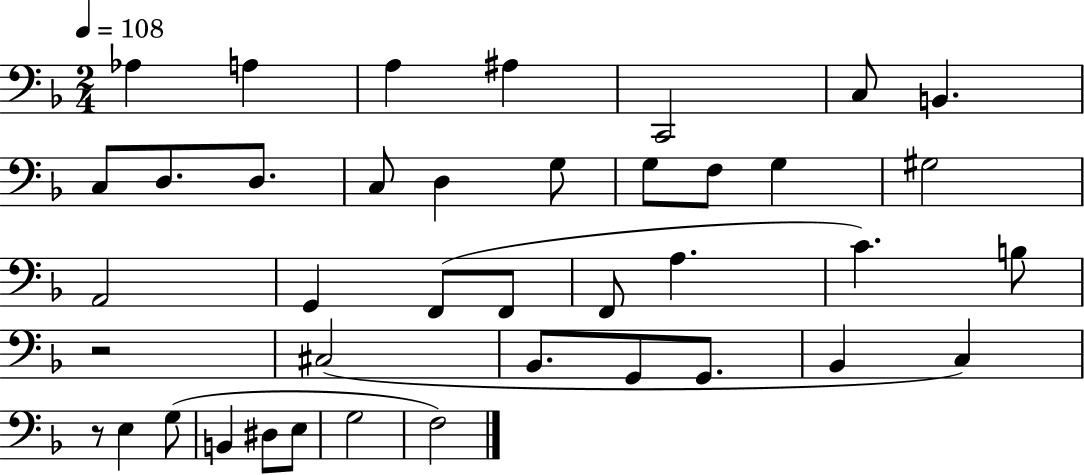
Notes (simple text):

Ab3/q A3/q A3/q A#3/q C2/h C3/e B2/q. C3/e D3/e. D3/e. C3/e D3/q G3/e G3/e F3/e G3/q G#3/h A2/h G2/q F2/e F2/e F2/e A3/q. C4/q. B3/e R/h C#3/h Bb2/e. G2/e G2/e. Bb2/q C3/q R/e E3/q G3/e B2/q D#3/e E3/e G3/h F3/h